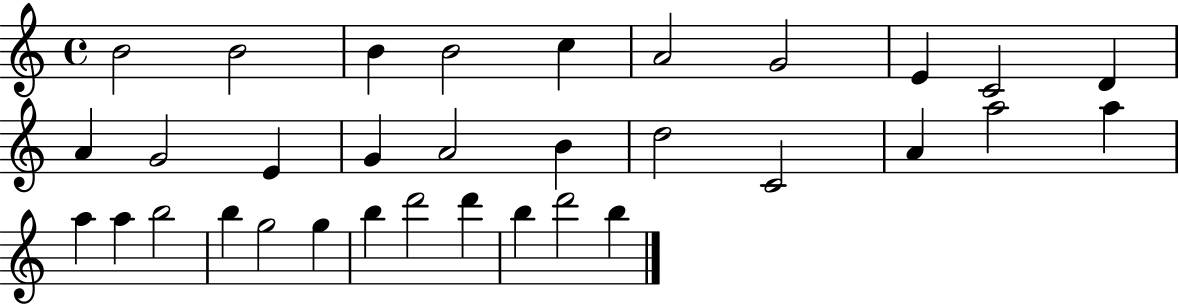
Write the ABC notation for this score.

X:1
T:
M:C
L:1/8
K:C
B4 B4 | B2 B4 c2 | A4 G4 | E2 C4 D2 |
A2 G4 E2 | G2 A4 B2 | d4 C4 | A2 a4 a2 |
a2 a2 b4 | b2 g4 g2 | b2 d'4 d'2 | b2 d'4 b2 |]